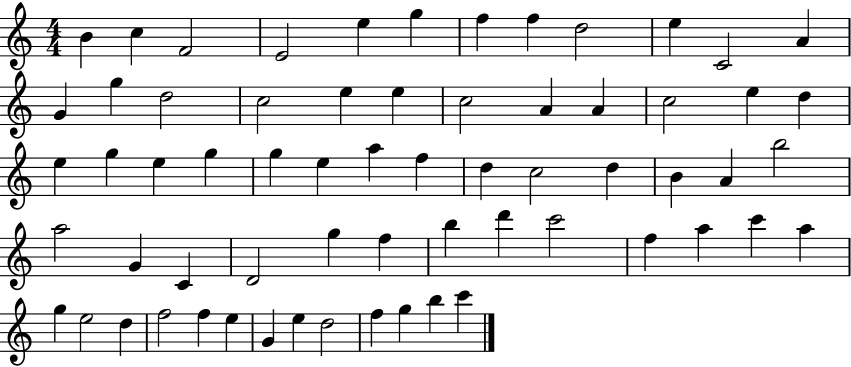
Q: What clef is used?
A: treble